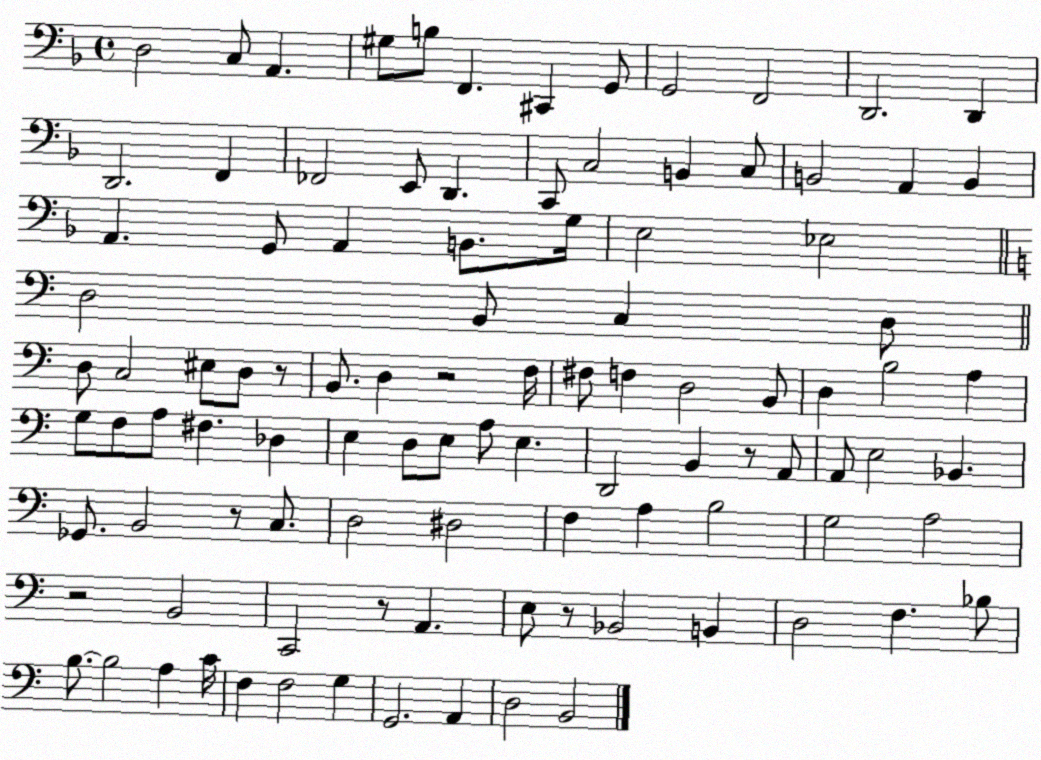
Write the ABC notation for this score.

X:1
T:
M:C
L:1/8
K:F clef=bass
D,4 C, A,,3 | ^G, =B, F,,3 ^C,,2 =G,, | G,,4 F,,4 | D,,6 D,,2 |
D,,6 F,,2 | _F,,4 E,, D,,3 | C,, C,4 =B,,2 C, | =B,,4 A,,2 =B,,2 |
A,,3 G,, A,,2 =B,,3/2 G,/2 | E,4 _E,4 ||
K:C clef=bass
D,4 B,, C,2 D, ||
K:C clef=bass
D, C,4 ^E, D, z | B,,3/2 D,2 z4 F,/2 | ^F, =F,2 D,4 B,, | D,2 B,4 A,2 |
G, F, A, ^F,3 _D,2 | E,2 D, E, A, E,3 | D,,4 B,,2 z A,, | A,, E,4 _B,,3 |
_G,,3/2 B,,4 z C,3/2 | D,4 ^D,4 | F,2 A,2 B,4 | G,4 A,4 |
z4 B,,4 | C,,4 z A,,3 | E, z _B,,4 =B,,2 | D,4 F,3 _B, |
B,3/2- B,4 A,2 C/2 | F,2 F,4 G,2 | G,,6 A,,2 | D,4 B,,4 |]